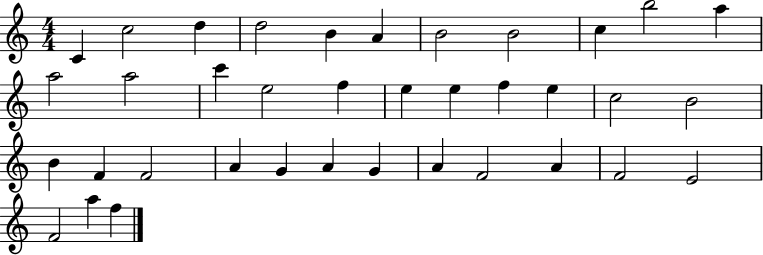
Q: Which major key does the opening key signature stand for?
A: C major